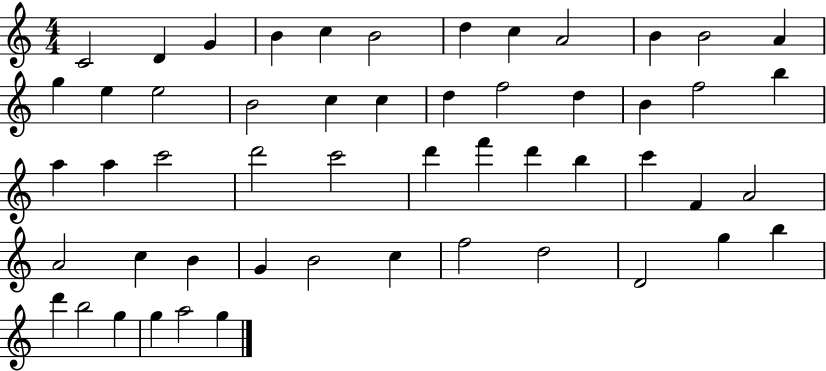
{
  \clef treble
  \numericTimeSignature
  \time 4/4
  \key c \major
  c'2 d'4 g'4 | b'4 c''4 b'2 | d''4 c''4 a'2 | b'4 b'2 a'4 | \break g''4 e''4 e''2 | b'2 c''4 c''4 | d''4 f''2 d''4 | b'4 f''2 b''4 | \break a''4 a''4 c'''2 | d'''2 c'''2 | d'''4 f'''4 d'''4 b''4 | c'''4 f'4 a'2 | \break a'2 c''4 b'4 | g'4 b'2 c''4 | f''2 d''2 | d'2 g''4 b''4 | \break d'''4 b''2 g''4 | g''4 a''2 g''4 | \bar "|."
}